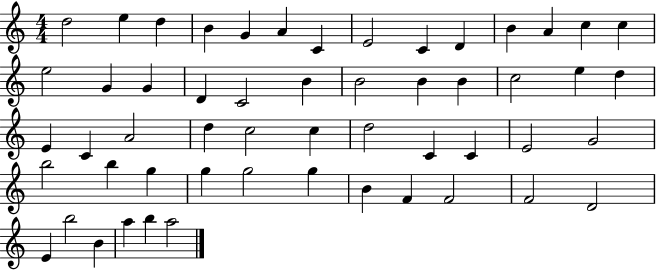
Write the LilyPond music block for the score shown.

{
  \clef treble
  \numericTimeSignature
  \time 4/4
  \key c \major
  d''2 e''4 d''4 | b'4 g'4 a'4 c'4 | e'2 c'4 d'4 | b'4 a'4 c''4 c''4 | \break e''2 g'4 g'4 | d'4 c'2 b'4 | b'2 b'4 b'4 | c''2 e''4 d''4 | \break e'4 c'4 a'2 | d''4 c''2 c''4 | d''2 c'4 c'4 | e'2 g'2 | \break b''2 b''4 g''4 | g''4 g''2 g''4 | b'4 f'4 f'2 | f'2 d'2 | \break e'4 b''2 b'4 | a''4 b''4 a''2 | \bar "|."
}